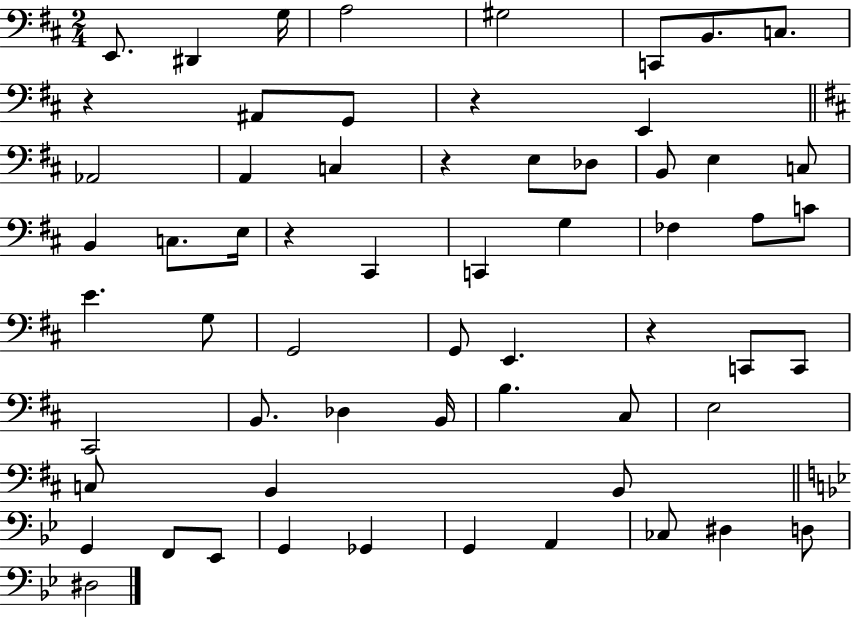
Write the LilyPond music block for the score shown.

{
  \clef bass
  \numericTimeSignature
  \time 2/4
  \key d \major
  e,8. dis,4 g16 | a2 | gis2 | c,8 b,8. c8. | \break r4 ais,8 g,8 | r4 e,4 | \bar "||" \break \key d \major aes,2 | a,4 c4 | r4 e8 des8 | b,8 e4 c8 | \break b,4 c8. e16 | r4 cis,4 | c,4 g4 | fes4 a8 c'8 | \break e'4. g8 | g,2 | g,8 e,4. | r4 c,8 c,8 | \break cis,2 | b,8. des4 b,16 | b4. cis8 | e2 | \break c8 b,4 b,8 | \bar "||" \break \key bes \major g,4 f,8 ees,8 | g,4 ges,4 | g,4 a,4 | ces8 dis4 d8 | \break dis2 | \bar "|."
}